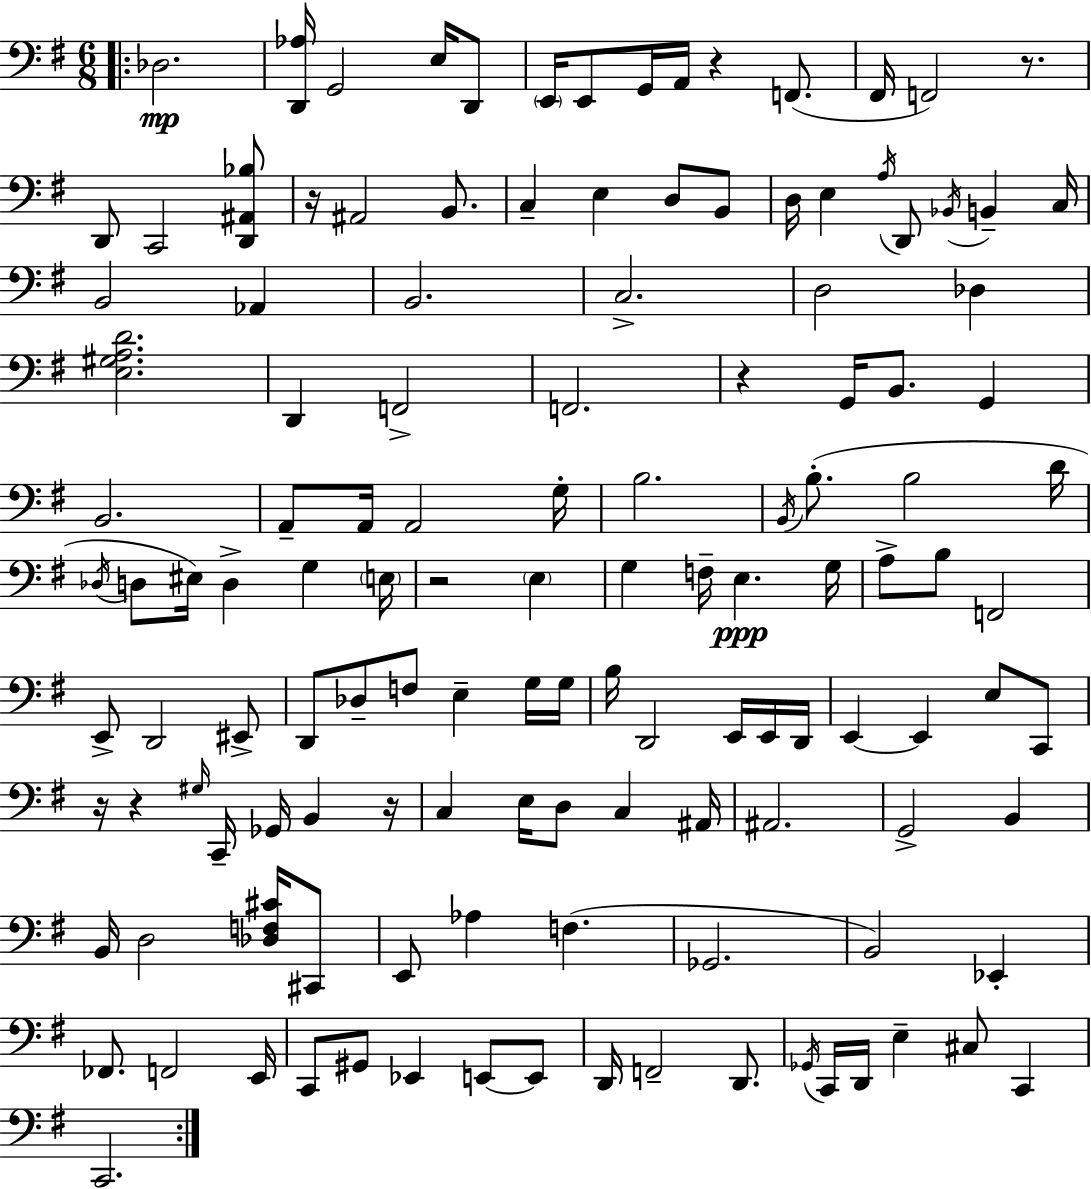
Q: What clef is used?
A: bass